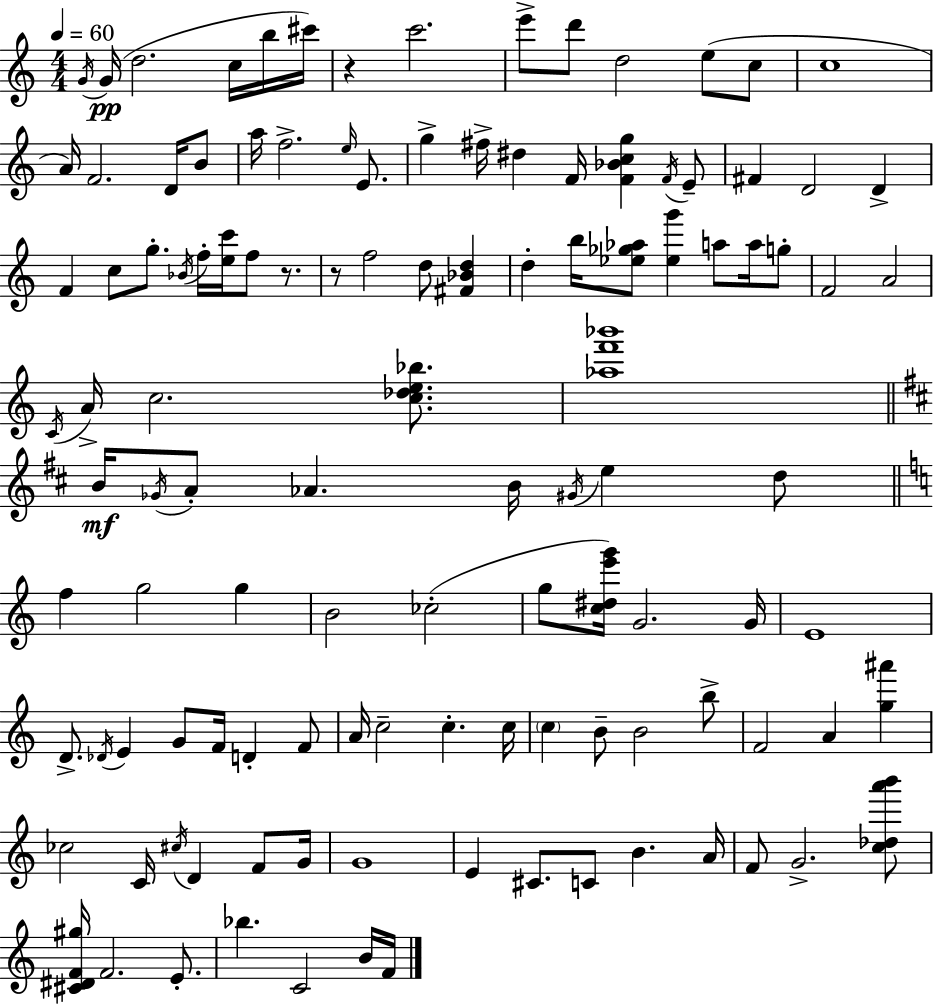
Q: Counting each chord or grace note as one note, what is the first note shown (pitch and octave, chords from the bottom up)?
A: G4